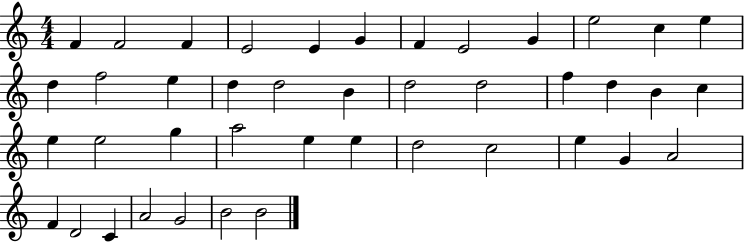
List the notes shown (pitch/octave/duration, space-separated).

F4/q F4/h F4/q E4/h E4/q G4/q F4/q E4/h G4/q E5/h C5/q E5/q D5/q F5/h E5/q D5/q D5/h B4/q D5/h D5/h F5/q D5/q B4/q C5/q E5/q E5/h G5/q A5/h E5/q E5/q D5/h C5/h E5/q G4/q A4/h F4/q D4/h C4/q A4/h G4/h B4/h B4/h